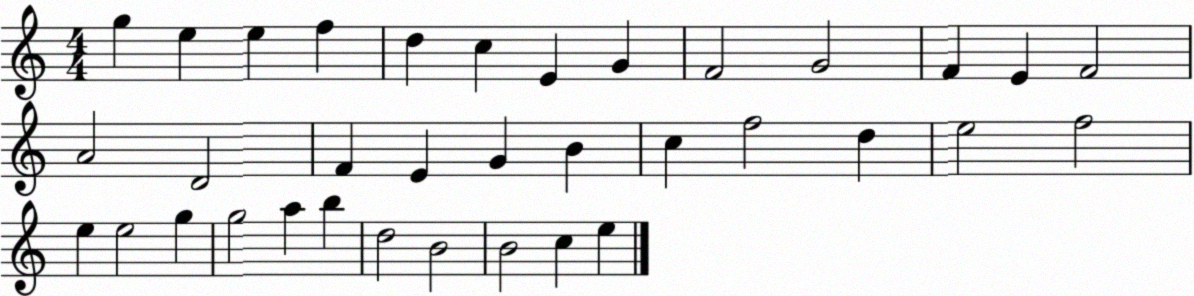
X:1
T:
M:4/4
L:1/8
K:C
g2 e2 e2 f2 | d2 c2 E2 G2 | F4 G4 | F2 E2 F4 |
A4 D4 | F2 E2 G2 B2 | c2 f4 d2 | e4 f4 |
e2 e4 g2 | g4 a2 b2 | d4 B4 | B4 c2 e2 |]